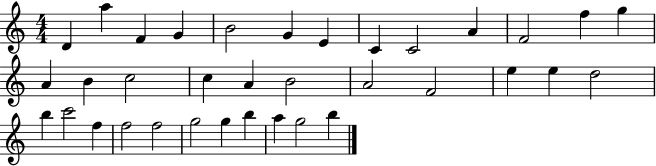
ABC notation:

X:1
T:
M:4/4
L:1/8
K:C
D2 a2 F2 G2 | B4 G2 E2 | C2 C4 A2 | F4 f2 g2 |
A2 B2 c4 | c2 A2 B4 | A4 F4 | e2 e2 d4 |
b2 c'4 f2 | f4 f4 | g4 g2 b2 | a2 g4 b2 |]